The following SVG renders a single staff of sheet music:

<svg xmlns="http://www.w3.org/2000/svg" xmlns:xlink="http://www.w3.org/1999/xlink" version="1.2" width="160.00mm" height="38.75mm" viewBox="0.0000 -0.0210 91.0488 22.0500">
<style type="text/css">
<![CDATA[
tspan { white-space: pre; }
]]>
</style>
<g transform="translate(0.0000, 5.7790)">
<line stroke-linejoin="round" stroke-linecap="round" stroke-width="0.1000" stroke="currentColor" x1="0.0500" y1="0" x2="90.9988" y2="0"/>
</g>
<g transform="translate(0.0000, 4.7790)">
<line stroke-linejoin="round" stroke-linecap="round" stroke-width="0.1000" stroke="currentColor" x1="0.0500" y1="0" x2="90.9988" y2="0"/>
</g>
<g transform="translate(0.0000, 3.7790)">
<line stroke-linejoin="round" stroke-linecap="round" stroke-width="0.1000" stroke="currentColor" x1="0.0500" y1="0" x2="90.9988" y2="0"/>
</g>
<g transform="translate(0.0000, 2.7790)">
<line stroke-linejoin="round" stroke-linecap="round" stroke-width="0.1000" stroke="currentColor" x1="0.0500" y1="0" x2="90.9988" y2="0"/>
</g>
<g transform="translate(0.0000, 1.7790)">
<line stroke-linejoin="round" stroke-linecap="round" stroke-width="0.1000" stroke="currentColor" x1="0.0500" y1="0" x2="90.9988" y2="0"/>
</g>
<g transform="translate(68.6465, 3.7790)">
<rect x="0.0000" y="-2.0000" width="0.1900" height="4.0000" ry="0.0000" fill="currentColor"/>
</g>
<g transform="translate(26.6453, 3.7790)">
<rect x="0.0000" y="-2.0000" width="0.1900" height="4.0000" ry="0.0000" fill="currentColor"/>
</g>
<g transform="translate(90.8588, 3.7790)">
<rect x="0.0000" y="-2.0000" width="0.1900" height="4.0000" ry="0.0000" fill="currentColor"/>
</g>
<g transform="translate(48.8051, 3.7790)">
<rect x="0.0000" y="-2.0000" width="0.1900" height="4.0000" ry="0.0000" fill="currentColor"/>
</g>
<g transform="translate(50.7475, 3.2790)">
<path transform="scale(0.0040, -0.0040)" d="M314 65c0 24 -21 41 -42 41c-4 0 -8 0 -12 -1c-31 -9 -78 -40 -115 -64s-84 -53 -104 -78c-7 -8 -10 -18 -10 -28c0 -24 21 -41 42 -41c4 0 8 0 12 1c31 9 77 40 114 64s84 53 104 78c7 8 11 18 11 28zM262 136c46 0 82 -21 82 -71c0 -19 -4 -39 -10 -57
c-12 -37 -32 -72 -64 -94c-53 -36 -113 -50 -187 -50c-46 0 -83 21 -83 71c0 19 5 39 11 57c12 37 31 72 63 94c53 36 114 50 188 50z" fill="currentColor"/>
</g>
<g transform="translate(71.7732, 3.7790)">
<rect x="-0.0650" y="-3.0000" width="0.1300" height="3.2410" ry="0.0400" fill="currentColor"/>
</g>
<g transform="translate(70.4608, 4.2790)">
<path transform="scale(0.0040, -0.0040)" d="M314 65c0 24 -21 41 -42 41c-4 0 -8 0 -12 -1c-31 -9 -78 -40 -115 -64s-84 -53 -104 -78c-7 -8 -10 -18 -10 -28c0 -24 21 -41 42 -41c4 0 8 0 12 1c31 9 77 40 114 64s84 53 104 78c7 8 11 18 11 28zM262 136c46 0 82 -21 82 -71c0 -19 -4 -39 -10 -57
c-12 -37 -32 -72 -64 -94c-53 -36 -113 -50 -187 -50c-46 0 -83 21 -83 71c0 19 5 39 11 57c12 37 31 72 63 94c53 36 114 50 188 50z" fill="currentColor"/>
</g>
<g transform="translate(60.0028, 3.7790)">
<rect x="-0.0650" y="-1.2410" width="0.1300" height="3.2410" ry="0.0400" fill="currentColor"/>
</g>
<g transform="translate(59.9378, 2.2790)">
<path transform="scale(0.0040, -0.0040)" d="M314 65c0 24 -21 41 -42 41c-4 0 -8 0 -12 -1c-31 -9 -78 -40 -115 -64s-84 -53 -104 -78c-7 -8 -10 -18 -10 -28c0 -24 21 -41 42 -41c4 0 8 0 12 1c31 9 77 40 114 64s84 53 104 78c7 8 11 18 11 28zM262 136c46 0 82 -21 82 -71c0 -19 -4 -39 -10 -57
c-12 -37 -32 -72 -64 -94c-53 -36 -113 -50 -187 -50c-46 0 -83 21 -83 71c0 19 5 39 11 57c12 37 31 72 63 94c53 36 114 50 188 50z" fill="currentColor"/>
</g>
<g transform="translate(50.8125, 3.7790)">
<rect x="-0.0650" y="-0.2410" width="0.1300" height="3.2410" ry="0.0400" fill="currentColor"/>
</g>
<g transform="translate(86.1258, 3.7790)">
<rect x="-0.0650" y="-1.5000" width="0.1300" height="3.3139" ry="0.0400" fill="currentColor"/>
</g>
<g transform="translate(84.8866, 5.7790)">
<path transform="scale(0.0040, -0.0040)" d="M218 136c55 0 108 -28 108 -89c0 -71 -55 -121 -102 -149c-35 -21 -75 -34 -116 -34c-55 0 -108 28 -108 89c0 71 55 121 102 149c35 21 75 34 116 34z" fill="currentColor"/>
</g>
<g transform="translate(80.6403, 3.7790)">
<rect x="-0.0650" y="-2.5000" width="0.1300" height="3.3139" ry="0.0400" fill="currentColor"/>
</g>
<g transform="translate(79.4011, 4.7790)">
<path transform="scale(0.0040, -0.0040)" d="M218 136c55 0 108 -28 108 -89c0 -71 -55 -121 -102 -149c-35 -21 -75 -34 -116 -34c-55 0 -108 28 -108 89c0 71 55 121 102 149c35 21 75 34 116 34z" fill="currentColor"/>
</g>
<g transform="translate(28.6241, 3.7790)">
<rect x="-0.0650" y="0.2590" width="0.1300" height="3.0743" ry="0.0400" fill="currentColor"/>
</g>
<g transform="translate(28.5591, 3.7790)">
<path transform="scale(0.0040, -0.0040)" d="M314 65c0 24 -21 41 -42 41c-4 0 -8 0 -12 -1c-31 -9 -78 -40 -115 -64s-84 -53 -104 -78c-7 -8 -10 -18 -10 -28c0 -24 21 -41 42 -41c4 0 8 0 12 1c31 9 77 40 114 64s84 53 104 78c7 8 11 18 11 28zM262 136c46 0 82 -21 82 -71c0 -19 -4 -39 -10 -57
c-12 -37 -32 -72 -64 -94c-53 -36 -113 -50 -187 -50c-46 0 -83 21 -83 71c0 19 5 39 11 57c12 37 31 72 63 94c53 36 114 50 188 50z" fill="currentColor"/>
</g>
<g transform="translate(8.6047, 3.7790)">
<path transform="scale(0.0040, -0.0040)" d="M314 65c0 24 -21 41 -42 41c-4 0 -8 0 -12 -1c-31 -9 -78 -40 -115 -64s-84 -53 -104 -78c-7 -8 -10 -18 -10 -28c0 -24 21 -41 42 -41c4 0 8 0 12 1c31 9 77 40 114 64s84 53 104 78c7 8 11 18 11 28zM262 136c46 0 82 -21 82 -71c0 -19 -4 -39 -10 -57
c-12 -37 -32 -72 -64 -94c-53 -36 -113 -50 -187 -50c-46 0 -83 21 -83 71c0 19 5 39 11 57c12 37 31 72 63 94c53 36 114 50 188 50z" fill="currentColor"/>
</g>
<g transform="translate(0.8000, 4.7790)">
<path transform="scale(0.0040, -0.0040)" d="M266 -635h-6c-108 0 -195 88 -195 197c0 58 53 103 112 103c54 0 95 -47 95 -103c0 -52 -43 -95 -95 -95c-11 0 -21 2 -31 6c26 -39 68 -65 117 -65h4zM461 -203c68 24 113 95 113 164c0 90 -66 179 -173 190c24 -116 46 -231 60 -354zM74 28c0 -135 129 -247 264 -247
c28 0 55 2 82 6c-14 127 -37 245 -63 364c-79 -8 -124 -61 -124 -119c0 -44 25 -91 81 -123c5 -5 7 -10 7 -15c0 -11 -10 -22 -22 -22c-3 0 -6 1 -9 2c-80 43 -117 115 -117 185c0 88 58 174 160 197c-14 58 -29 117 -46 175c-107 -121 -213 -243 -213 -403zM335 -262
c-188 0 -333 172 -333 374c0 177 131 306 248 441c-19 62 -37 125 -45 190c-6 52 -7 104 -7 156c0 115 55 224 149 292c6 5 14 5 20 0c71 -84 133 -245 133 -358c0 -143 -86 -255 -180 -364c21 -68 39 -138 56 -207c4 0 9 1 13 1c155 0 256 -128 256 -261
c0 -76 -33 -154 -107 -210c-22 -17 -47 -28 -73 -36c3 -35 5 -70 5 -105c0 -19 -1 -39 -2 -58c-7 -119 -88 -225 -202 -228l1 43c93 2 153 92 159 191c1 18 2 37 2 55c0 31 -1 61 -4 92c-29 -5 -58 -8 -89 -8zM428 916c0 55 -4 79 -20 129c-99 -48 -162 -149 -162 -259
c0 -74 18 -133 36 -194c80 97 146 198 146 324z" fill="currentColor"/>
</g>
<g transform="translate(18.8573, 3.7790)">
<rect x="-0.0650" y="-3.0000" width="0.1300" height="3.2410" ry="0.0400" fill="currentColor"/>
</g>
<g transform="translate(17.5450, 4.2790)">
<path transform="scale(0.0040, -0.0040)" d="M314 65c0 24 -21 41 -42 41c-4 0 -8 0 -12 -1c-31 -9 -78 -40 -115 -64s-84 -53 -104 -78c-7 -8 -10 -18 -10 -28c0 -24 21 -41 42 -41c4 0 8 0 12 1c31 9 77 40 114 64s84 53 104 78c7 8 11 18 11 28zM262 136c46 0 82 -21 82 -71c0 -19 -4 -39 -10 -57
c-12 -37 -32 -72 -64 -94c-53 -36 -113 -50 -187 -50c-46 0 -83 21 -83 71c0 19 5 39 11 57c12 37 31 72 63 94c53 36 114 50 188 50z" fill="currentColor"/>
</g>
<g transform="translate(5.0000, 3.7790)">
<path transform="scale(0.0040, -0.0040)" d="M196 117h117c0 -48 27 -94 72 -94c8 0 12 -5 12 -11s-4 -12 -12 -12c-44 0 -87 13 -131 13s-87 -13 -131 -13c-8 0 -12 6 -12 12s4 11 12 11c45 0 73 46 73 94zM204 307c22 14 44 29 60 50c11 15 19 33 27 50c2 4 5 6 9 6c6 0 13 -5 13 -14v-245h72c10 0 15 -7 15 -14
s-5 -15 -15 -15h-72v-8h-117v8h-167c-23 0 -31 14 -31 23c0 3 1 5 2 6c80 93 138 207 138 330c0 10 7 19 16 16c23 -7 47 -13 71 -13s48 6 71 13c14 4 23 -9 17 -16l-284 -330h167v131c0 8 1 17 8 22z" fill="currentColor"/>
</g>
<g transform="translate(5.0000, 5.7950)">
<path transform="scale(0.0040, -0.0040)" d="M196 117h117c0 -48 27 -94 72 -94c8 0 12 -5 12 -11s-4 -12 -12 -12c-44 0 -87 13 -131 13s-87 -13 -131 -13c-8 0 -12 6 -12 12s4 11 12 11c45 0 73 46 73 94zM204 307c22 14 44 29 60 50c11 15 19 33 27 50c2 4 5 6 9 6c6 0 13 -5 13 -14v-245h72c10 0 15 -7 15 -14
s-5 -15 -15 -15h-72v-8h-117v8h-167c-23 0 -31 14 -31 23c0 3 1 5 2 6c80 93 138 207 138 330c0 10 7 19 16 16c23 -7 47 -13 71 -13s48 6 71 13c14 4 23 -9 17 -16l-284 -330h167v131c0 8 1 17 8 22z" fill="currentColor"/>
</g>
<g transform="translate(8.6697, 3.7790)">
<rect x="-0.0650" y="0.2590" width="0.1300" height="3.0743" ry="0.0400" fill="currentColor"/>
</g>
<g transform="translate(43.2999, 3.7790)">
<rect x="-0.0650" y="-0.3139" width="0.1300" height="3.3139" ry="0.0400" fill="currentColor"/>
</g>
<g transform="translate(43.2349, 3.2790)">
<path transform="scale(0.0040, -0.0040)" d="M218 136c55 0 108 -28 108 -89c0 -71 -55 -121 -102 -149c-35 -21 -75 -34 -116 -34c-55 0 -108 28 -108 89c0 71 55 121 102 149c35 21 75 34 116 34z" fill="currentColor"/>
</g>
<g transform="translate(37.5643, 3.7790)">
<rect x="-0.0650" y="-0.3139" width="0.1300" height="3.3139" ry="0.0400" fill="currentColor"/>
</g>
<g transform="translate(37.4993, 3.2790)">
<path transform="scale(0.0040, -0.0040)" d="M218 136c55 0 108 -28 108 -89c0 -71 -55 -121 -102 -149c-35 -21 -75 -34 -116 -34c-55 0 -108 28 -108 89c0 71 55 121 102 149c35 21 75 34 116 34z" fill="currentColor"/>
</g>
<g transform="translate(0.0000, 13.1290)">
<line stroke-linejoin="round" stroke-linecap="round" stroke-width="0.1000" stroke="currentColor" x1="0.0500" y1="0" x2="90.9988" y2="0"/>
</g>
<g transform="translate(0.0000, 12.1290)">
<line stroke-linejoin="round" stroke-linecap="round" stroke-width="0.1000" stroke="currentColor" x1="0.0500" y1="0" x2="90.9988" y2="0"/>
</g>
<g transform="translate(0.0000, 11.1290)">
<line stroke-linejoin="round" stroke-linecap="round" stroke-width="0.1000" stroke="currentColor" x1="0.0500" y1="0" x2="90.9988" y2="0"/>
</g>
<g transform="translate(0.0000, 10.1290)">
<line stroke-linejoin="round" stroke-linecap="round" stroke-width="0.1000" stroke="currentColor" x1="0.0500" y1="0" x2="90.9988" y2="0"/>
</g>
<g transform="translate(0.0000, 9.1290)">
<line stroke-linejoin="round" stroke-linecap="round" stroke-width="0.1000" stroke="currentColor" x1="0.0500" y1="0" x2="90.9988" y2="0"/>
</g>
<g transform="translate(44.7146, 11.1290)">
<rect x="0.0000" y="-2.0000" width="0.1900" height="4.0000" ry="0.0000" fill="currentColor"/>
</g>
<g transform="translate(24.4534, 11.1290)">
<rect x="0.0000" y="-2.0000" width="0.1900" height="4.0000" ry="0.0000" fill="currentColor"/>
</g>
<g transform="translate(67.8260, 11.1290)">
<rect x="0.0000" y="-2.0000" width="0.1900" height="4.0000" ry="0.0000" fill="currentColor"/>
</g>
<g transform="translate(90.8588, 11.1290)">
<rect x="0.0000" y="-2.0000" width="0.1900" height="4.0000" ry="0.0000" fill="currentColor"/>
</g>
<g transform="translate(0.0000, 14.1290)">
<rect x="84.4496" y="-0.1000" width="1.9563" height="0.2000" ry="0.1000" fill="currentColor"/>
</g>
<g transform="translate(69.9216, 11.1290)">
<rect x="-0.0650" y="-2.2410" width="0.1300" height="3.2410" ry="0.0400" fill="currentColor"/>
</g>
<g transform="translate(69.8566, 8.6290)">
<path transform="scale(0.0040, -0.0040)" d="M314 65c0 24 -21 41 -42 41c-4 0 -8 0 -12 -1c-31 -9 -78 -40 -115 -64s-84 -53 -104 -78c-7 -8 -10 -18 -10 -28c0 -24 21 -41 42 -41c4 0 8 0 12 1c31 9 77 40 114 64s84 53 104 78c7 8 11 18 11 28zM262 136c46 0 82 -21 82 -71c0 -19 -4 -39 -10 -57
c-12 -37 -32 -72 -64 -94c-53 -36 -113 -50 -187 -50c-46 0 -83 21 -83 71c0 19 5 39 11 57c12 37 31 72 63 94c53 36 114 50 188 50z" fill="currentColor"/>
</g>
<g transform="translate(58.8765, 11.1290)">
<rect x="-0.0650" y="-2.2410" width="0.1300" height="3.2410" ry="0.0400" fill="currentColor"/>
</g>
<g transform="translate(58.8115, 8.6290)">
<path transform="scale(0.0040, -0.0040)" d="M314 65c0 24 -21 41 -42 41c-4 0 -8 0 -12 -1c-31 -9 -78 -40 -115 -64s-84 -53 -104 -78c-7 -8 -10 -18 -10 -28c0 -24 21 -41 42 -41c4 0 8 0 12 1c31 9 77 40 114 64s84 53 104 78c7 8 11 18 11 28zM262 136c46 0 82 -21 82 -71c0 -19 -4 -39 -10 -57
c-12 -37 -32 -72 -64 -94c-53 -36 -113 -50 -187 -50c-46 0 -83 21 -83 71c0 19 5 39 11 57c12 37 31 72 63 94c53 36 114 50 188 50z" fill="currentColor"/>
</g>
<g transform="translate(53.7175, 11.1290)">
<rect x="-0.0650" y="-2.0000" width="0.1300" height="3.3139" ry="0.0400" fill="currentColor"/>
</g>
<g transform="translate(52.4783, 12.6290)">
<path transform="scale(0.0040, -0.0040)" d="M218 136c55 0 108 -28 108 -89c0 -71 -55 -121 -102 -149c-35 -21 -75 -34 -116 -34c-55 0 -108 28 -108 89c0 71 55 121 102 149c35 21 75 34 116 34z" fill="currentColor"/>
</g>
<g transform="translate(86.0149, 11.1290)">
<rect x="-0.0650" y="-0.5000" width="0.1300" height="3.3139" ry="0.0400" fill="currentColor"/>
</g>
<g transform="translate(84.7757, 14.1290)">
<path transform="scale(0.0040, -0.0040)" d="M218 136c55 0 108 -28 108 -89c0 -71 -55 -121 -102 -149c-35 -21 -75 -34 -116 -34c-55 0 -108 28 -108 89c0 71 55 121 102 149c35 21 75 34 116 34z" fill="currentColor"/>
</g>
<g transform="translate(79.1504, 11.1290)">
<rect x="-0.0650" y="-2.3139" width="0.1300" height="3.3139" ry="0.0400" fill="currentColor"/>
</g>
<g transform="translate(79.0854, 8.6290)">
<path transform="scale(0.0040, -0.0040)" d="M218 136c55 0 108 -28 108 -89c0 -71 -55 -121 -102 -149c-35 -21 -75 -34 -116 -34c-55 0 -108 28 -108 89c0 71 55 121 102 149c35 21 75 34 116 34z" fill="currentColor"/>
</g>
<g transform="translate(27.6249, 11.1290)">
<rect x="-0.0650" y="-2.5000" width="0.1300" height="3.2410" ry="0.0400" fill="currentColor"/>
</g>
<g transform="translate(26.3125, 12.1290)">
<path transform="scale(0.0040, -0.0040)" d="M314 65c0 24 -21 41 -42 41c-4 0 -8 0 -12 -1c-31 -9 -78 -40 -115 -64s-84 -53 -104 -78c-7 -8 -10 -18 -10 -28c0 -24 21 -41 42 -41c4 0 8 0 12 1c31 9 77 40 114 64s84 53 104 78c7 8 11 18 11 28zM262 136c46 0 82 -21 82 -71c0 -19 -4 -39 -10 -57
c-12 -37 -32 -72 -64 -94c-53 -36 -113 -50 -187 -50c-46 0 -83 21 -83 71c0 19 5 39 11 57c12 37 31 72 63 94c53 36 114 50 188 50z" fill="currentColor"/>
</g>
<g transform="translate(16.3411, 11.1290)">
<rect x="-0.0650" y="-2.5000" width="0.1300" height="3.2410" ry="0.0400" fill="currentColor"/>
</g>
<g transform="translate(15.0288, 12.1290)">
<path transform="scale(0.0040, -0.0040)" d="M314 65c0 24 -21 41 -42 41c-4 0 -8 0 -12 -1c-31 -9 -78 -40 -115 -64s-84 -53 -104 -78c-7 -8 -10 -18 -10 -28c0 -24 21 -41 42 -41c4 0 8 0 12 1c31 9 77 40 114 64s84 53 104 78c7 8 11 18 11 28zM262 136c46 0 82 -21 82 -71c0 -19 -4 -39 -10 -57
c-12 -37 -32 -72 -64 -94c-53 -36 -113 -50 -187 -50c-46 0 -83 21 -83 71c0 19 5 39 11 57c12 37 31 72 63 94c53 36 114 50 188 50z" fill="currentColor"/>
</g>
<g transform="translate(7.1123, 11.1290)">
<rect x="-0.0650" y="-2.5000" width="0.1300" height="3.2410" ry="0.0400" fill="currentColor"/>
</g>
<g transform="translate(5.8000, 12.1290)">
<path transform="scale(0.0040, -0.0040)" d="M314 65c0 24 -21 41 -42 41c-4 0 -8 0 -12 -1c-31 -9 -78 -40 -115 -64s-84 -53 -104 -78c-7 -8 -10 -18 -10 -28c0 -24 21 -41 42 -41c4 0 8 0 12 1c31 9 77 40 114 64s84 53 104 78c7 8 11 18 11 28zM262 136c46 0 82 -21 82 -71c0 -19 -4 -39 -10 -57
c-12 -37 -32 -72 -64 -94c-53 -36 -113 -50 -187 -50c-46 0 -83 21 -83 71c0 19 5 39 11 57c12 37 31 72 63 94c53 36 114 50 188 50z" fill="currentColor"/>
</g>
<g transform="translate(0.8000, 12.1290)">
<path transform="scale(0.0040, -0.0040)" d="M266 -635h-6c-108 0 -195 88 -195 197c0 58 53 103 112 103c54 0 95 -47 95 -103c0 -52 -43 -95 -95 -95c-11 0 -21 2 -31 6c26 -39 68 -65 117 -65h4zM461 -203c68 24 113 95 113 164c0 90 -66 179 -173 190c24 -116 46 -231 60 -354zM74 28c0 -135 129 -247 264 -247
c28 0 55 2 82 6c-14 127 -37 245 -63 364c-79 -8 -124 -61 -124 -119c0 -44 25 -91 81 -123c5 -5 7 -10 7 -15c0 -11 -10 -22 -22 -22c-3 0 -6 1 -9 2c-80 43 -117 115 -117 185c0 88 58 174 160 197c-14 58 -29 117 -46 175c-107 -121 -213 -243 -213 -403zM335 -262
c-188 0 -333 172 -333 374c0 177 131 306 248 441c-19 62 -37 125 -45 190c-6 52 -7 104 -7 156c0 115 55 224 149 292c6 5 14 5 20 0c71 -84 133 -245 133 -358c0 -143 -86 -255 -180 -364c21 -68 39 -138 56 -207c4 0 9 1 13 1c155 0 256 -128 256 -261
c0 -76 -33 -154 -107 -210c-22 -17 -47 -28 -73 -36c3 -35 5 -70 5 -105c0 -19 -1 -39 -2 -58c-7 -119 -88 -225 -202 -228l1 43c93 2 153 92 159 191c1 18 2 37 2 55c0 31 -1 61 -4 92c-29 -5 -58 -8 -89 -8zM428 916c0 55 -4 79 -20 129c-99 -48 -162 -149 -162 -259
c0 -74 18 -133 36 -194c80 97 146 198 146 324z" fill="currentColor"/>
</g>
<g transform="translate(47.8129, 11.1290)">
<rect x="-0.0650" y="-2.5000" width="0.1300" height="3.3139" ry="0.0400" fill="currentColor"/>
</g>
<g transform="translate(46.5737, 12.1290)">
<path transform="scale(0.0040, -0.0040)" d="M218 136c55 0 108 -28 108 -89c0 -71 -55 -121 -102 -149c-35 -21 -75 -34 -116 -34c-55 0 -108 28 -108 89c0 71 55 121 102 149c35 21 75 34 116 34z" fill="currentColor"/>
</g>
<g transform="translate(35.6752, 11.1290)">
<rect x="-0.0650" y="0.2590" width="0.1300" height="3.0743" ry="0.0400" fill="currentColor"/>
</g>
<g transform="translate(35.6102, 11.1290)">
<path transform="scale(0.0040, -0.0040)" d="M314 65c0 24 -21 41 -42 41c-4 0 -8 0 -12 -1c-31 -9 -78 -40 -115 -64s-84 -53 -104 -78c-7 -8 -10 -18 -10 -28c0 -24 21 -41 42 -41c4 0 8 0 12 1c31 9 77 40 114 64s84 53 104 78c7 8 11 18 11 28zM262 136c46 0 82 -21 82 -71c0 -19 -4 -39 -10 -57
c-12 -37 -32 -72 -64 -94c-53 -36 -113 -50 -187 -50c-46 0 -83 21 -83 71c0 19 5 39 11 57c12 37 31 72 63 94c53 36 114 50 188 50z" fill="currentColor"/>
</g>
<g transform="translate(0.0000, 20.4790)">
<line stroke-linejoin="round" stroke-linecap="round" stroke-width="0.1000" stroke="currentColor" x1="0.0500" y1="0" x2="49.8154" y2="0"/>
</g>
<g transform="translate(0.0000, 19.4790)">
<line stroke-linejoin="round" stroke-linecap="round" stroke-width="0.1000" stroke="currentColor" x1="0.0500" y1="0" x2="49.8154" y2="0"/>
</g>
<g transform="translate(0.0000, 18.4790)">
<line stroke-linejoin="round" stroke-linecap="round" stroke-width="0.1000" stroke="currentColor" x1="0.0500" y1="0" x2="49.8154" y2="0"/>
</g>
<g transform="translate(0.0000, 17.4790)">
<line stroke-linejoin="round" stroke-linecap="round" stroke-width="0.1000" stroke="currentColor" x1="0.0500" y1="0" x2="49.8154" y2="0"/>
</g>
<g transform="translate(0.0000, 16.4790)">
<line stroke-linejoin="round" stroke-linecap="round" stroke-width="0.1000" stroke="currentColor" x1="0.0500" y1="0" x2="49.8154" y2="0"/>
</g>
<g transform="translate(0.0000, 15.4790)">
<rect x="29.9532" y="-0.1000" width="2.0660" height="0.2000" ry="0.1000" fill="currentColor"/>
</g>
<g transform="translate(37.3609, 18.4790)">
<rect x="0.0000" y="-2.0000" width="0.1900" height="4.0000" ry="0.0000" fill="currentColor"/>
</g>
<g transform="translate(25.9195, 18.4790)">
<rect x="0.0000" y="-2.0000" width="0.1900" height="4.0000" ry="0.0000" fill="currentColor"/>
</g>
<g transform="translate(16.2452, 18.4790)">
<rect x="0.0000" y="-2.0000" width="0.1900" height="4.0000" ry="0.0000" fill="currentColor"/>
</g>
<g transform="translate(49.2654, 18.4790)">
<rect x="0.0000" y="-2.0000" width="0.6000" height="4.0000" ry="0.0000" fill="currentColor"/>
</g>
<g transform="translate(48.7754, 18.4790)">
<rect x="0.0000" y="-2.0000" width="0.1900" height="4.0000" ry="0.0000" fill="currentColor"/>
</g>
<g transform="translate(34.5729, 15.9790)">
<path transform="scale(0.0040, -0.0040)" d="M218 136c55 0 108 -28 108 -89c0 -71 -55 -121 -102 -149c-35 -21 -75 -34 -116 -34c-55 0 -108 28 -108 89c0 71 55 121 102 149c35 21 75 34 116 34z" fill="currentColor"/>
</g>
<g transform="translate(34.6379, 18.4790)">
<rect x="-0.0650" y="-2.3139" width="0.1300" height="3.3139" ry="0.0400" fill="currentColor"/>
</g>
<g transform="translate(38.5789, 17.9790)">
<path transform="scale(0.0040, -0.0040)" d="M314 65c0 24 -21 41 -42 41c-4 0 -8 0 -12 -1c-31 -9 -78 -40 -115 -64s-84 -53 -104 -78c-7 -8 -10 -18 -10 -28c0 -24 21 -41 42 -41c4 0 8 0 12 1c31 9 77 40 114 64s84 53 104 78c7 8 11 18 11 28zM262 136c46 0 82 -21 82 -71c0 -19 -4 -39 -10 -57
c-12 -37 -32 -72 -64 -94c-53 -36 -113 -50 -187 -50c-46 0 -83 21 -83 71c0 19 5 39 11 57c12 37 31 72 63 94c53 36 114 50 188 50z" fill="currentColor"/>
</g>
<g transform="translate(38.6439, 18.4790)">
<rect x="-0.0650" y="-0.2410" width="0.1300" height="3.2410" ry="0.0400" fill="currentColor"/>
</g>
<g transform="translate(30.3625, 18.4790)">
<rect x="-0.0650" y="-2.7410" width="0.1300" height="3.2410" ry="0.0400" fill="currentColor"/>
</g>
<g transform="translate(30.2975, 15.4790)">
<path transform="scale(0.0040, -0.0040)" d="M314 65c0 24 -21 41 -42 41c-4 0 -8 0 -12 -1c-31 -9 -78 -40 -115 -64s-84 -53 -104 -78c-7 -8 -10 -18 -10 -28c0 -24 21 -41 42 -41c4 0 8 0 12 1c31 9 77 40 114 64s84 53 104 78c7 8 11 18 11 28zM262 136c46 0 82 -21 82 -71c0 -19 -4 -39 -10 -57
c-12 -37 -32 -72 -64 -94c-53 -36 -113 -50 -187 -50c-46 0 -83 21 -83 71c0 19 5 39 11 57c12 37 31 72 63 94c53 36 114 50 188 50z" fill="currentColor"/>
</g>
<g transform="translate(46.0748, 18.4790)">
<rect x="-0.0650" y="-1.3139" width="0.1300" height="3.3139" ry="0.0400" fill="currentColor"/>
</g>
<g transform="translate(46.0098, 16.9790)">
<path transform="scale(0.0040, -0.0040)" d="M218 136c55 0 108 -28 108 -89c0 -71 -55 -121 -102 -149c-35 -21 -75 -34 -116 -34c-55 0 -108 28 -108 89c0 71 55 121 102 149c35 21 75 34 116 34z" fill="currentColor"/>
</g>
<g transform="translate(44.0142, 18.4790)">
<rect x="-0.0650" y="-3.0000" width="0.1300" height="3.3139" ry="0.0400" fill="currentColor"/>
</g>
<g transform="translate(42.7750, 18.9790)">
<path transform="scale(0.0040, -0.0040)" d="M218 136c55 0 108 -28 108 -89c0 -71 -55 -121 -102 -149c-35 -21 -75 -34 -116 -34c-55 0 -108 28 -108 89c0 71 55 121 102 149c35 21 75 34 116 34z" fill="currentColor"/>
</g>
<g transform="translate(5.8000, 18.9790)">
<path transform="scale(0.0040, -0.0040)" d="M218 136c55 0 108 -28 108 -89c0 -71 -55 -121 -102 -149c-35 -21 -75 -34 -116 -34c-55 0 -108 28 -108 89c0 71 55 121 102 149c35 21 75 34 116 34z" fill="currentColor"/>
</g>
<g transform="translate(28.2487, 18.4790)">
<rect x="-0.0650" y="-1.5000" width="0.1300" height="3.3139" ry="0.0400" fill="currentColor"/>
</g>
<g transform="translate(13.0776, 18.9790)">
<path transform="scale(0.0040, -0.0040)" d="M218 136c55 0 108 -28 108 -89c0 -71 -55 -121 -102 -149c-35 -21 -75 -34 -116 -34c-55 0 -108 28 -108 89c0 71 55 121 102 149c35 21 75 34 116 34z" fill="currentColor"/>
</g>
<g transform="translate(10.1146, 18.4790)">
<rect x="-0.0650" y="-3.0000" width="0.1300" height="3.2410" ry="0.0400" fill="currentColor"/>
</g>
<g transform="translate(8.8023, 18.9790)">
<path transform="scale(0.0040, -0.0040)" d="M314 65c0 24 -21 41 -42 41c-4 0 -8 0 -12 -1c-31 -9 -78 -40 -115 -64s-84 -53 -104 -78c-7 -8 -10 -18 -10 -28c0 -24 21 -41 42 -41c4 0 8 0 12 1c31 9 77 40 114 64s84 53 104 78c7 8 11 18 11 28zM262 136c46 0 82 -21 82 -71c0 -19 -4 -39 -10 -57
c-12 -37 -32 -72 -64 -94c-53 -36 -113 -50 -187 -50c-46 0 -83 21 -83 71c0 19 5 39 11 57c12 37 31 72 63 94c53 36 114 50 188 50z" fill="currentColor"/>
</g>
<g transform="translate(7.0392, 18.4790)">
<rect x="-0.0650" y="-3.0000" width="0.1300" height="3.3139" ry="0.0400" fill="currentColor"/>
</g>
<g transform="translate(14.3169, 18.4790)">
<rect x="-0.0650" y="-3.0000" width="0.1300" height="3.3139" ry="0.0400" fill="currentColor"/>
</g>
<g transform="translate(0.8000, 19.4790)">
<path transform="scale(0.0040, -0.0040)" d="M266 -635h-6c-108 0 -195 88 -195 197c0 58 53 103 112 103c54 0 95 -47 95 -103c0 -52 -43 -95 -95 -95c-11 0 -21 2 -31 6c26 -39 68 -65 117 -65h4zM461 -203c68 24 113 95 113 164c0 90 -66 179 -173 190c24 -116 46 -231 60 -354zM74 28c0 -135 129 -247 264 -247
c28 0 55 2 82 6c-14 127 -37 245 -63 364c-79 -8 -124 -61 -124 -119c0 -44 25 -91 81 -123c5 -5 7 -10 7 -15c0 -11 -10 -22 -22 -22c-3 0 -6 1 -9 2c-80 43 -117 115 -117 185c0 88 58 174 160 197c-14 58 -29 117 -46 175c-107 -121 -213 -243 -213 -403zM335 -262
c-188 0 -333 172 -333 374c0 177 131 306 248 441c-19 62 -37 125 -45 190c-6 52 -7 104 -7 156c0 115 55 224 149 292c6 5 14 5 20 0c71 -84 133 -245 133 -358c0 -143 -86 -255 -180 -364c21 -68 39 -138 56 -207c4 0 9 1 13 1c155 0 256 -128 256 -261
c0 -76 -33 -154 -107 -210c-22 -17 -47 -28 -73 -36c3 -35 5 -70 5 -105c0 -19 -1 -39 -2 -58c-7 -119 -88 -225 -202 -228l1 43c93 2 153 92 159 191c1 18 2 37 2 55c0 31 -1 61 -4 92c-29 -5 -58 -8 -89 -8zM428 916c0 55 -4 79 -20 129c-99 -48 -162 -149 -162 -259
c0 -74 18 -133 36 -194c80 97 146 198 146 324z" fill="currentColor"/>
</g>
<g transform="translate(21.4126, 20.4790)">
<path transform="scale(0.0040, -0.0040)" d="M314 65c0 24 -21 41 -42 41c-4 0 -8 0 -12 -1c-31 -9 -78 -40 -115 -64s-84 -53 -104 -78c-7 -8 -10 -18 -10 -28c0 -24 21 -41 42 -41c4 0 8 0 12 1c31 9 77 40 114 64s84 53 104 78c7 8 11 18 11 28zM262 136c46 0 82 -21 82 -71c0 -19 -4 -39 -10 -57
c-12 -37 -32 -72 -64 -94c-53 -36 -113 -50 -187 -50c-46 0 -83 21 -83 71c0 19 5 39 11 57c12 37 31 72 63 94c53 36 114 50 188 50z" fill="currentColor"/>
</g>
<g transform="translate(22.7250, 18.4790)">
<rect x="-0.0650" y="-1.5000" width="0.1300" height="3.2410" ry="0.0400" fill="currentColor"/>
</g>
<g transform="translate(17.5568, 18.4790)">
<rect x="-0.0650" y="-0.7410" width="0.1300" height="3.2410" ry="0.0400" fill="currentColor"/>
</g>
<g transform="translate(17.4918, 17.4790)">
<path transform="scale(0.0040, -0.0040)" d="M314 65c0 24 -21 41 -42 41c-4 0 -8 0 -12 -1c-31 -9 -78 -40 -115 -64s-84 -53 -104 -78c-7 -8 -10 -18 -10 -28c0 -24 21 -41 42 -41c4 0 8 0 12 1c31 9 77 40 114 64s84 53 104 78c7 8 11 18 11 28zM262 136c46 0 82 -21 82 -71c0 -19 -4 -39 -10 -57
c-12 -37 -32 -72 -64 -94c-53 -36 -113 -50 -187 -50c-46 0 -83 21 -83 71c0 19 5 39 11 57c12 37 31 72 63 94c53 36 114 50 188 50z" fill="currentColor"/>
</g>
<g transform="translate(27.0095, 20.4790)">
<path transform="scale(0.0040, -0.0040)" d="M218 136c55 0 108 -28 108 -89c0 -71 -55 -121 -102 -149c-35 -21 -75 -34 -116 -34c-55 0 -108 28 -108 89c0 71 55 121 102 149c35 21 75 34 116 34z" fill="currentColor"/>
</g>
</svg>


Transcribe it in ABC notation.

X:1
T:
M:4/4
L:1/8
K:C
B4 A4 | B4 c2 c2 | c4 e4 | A4 G2 E2 |
G4 G4 | G4 B4 | G2 F2 g4 | g4 g2 C2 |
A2 A4 A2 | d4 E4 | E2 a4 g2 | c4 A2 e2 |]